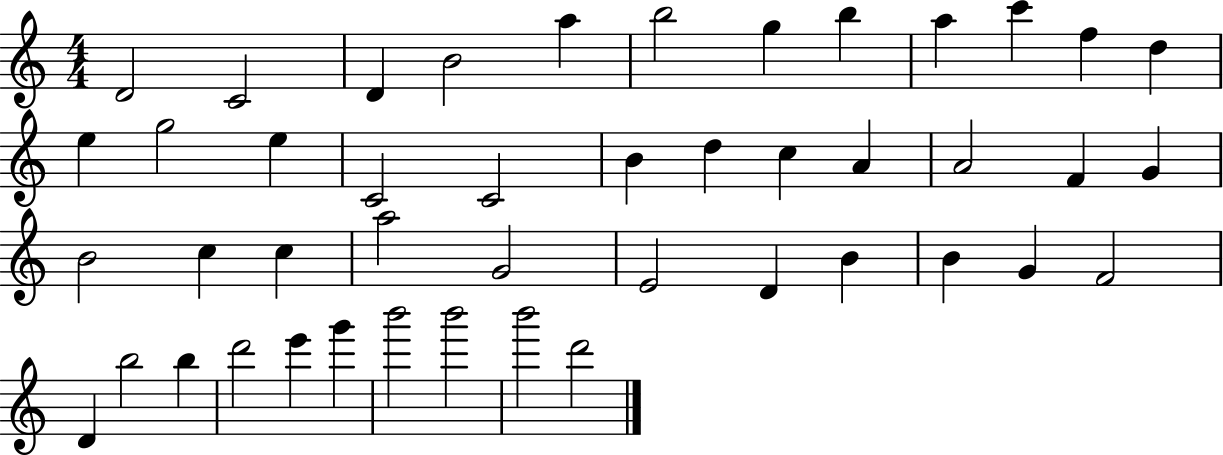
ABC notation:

X:1
T:
M:4/4
L:1/8
K:C
D4 C4 | D2 B4 a2 | b4 g2 b2 | a2 c'2 f2 d2 |
e2 g4 e2 | C4 C4 | B2 d2 c2 A2 | A4 F2 G2 |
B4 c2 c2 | a4 G4 | E4 D2 B2 | B2 G2 F4 |
D2 b4 b2 | d'4 e'2 g'2 | b'4 b'4 | b'4 d'4 |]